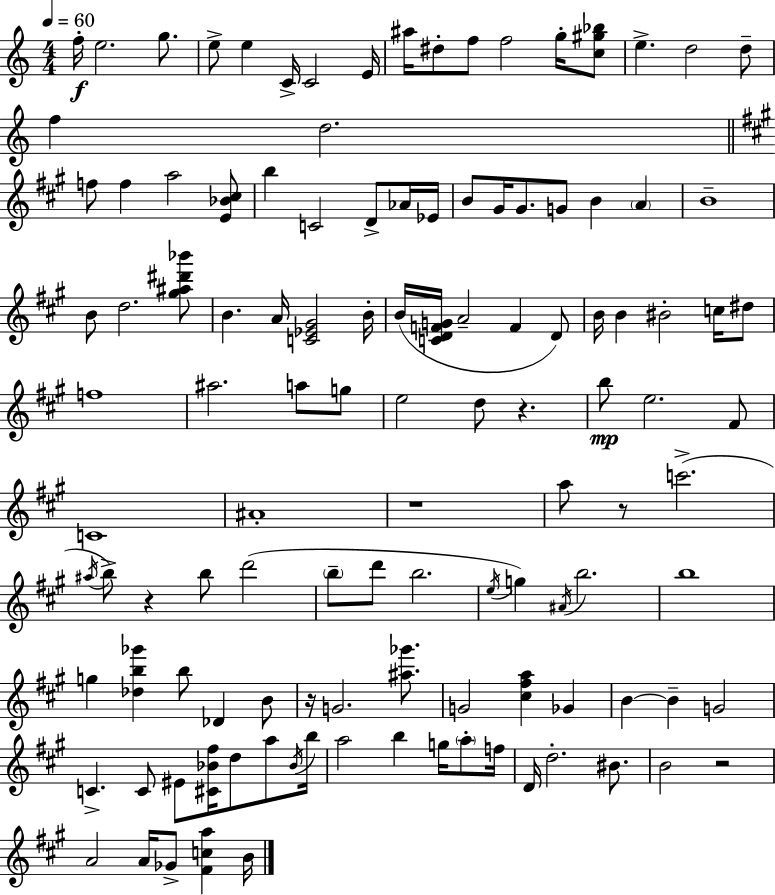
F5/s E5/h. G5/e. E5/e E5/q C4/s C4/h E4/s A#5/s D#5/e F5/e F5/h G5/s [C5,G#5,Bb5]/e E5/q. D5/h D5/e F5/q D5/h. F5/e F5/q A5/h [E4,Bb4,C#5]/e B5/q C4/h D4/e Ab4/s Eb4/s B4/e G#4/s G#4/e. G4/e B4/q A4/q B4/w B4/e D5/h. [G#5,A#5,D#6,Bb6]/e B4/q. A4/s [C4,Eb4,G#4]/h B4/s B4/s [C4,D4,F4,G4]/s A4/h F4/q D4/e B4/s B4/q B#4/h C5/s D#5/e F5/w A#5/h. A5/e G5/e E5/h D5/e R/q. B5/e E5/h. F#4/e C4/w A#4/w R/w A5/e R/e C6/h. {A#5/s} B5/e R/q B5/e D6/h B5/e D6/e B5/h. {E5/s} G5/q {A#4/s} B5/h. B5/w G5/q [Db5,B5,Gb6]/q B5/e Db4/q B4/e R/s G4/h. [A#5,Gb6]/e. G4/h [C#5,F#5,A5]/q Gb4/q B4/q B4/q G4/h C4/q. C4/e E#4/e [C#4,Bb4,F#5]/s D5/e A5/e {Bb4/s} B5/s A5/h B5/q G5/s A5/e F5/s D4/s D5/h. B#4/e. B4/h R/h A4/h A4/s Gb4/e [F#4,C5,A5]/q B4/s